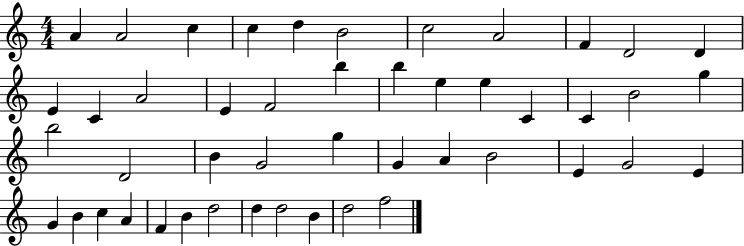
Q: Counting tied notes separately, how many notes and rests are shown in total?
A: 47